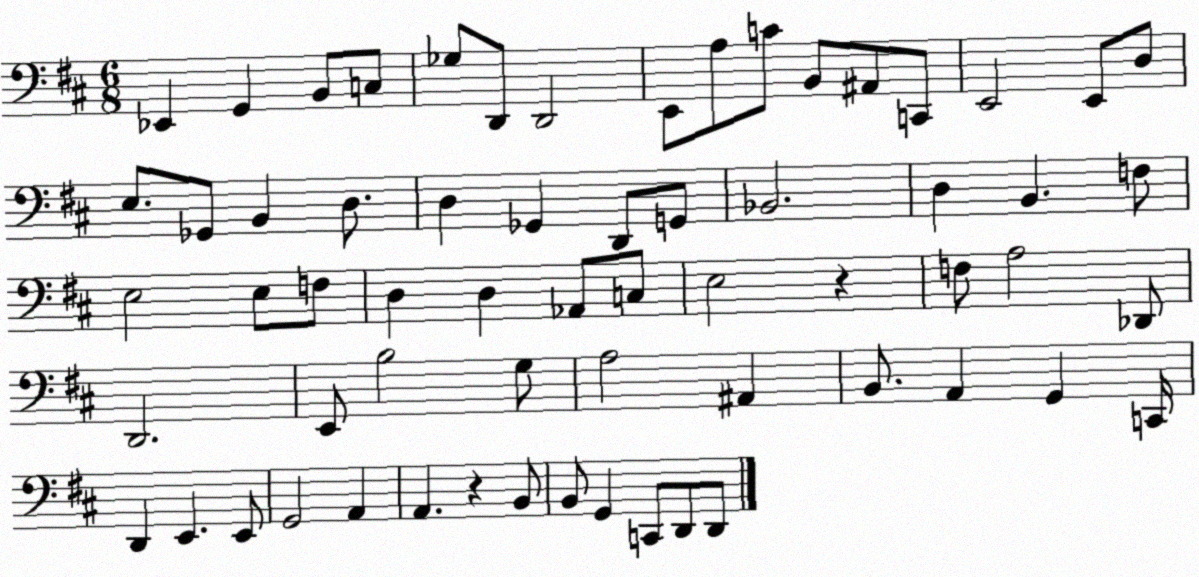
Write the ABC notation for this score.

X:1
T:
M:6/8
L:1/8
K:D clef=bass
_E,,2 G,,2 B,, =C, | _G, D,, D,,4 | E,, A, =C B,, ^A,, =C,, | E,,4 E,, D, |
E,3/2 _G,, B,,2 D,3/2 | D,2 _G,,2 D,, =G,, | _B,,6 | D,2 B,,3 =F, |
E,4 E, =F, | D,2 D,2 _A,, =C, | E,4 z2 | =F, A,4 _D,, |
D,,6 | E,, B,4 G, | A,4 ^A,,2 | B,,3/2 A,,2 G,,2 =C,,/2 |
D,,2 E,,3 E,, | G,,4 A,,2 | A,,3 z2 B,, | B,, G,,2 =C,, D,, D,, |]